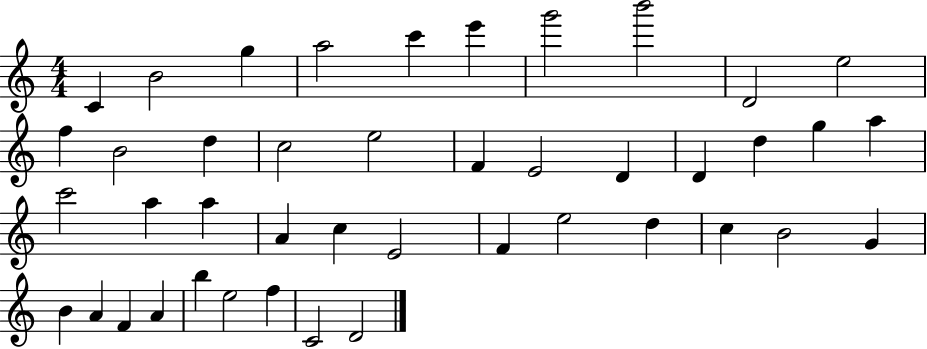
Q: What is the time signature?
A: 4/4